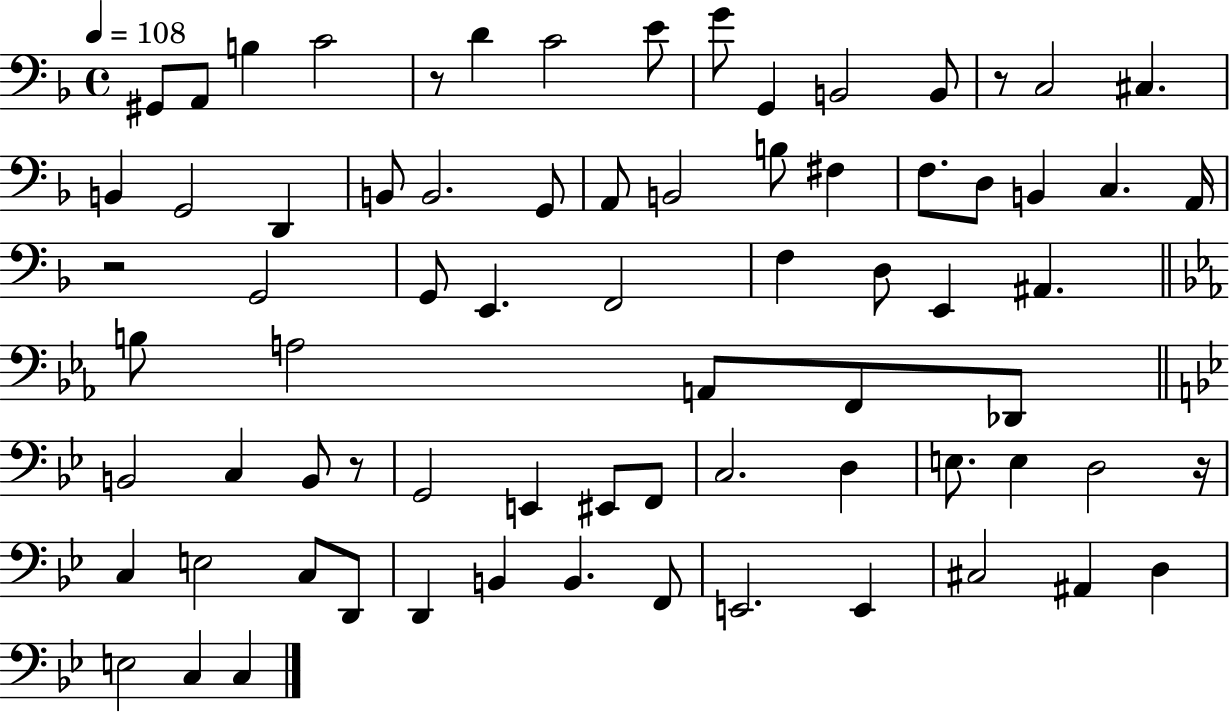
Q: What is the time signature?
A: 4/4